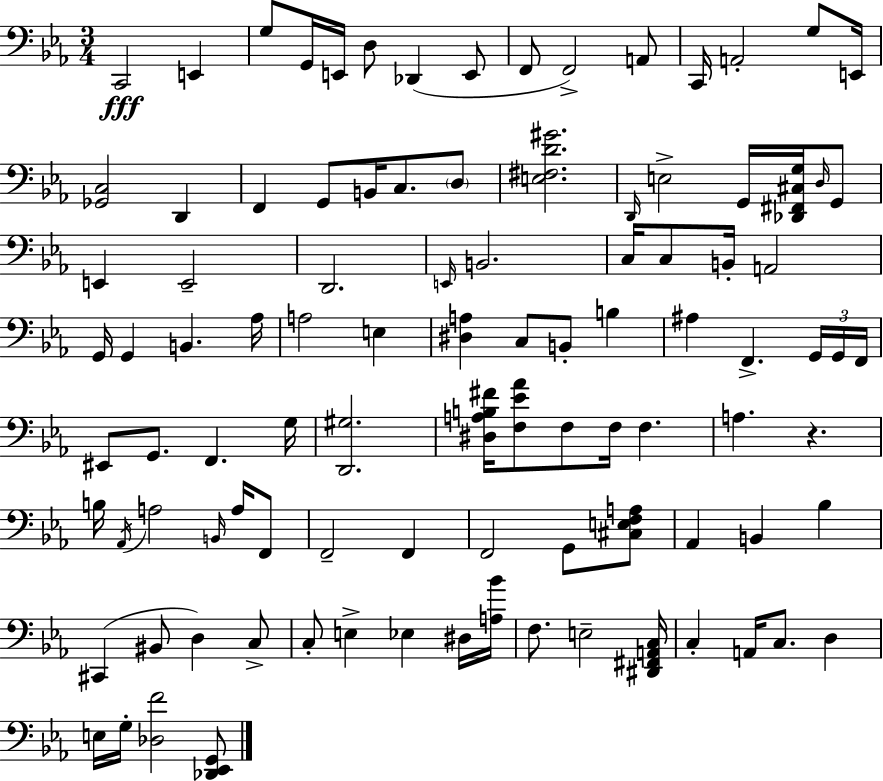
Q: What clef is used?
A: bass